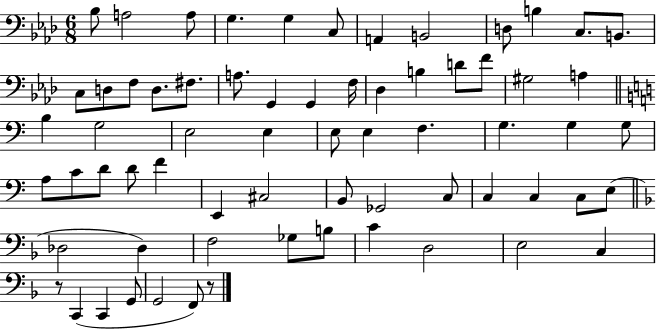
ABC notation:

X:1
T:
M:6/8
L:1/8
K:Ab clef=bass
B, =A,4 =A, | G,3 G,2 C, | =A,,2 =B,,4 | =D, =B,2 C,3/2 =B,,3/2 |
C, =D, F, =D,3/2 ^F,3/2 | =A,3/2 G,,2 G,,2 F,/2 | D,2 =B,2 =D F | ^G,4 =A,2 ||
K:Am clef=bass
B,2 G,4 | E,4 E,2 | E, E,2 F,3 | G,3 G,2 G, |
A, C D D F2 | E,,2 ^C,4 | B,, _G,,4 C, | C,2 C,2 C, (E, ||
K:F clef=bass
_D,4 _D,2) | F,4 _G, =B, | C2 D,4 | E,4 C,2 |
z (C,,2 C,,2 G,, | G,,4 F,,) z |]